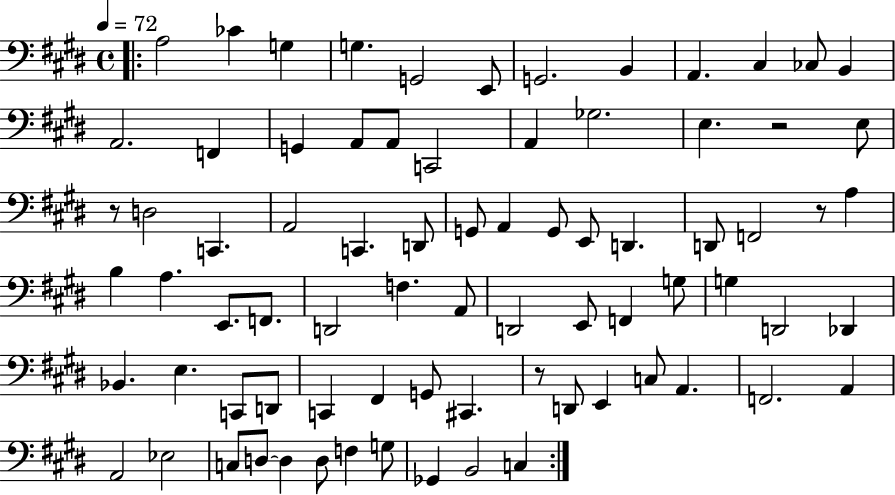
{
  \clef bass
  \time 4/4
  \defaultTimeSignature
  \key e \major
  \tempo 4 = 72
  \repeat volta 2 { \bar ".|:" a2 ces'4 g4 | g4. g,2 e,8 | g,2. b,4 | a,4. cis4 ces8 b,4 | \break a,2. f,4 | g,4 a,8 a,8 c,2 | a,4 ges2. | e4. r2 e8 | \break r8 d2 c,4. | a,2 c,4. d,8 | g,8 a,4 g,8 e,8 d,4. | d,8 f,2 r8 a4 | \break b4 a4. e,8. f,8. | d,2 f4. a,8 | d,2 e,8 f,4 g8 | g4 d,2 des,4 | \break bes,4. e4. c,8 d,8 | c,4 fis,4 g,8 cis,4. | r8 d,8 e,4 c8 a,4. | f,2. a,4 | \break a,2 ees2 | c8 d8~ d4 d8 f4 g8 | ges,4 b,2 c4 | }
}